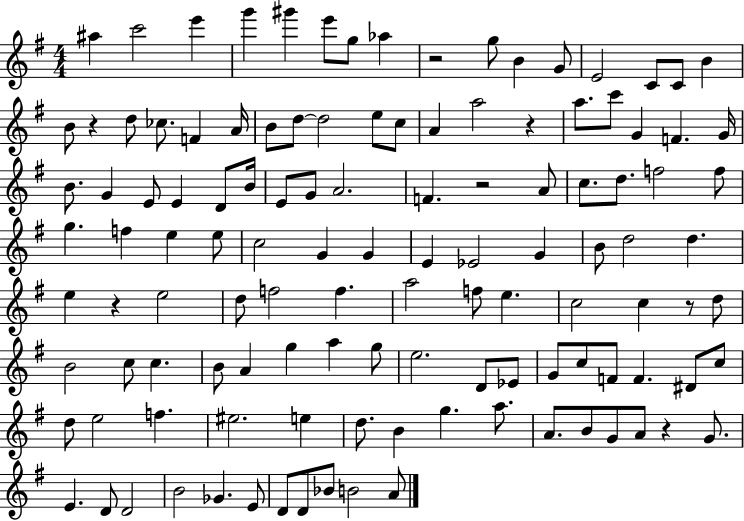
X:1
T:
M:4/4
L:1/8
K:G
^a2 c'4 e'2 | g'2 ^g'2 e' =g _a2 | z4 g B2 G | E4 C C B2 |
B z2 d _c3/2 =F2 A/2 | B d- d4 e c | A2 a4 z2 | a3/2 c' G2 =F3 G/2 |
B3/2 G2 E E2 D B/2 | E G A6 | =F3 z4 A | c3/2 d3/2 =f4 =f |
g3 =f2 e2 e | c4 G2 G2 | E2 _E4 G2 | B d4 d3 |
e2 z2 e4 | d =f4 =f3 | a4 =f e3 | c4 c2 z d |
B4 c c3 | B A2 g2 a2 g | e6 D _E | G c =F =F3 ^D c |
d e4 =f3 | ^e6 =e2 | d3/2 B2 g3 a3/2 | A3/2 B G A z2 G3/2 |
E3 D D4 | B4 _G3 E | D D _B =B4 A |]